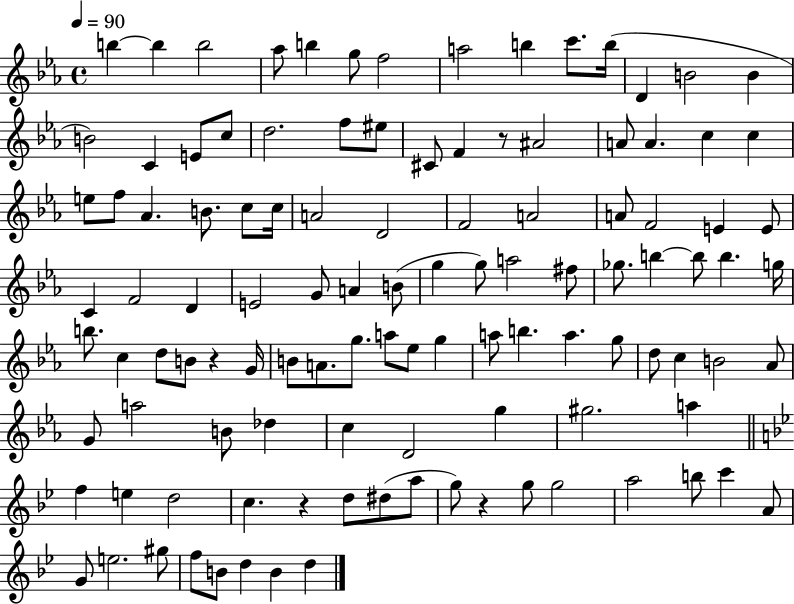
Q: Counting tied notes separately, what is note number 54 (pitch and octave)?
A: Gb5